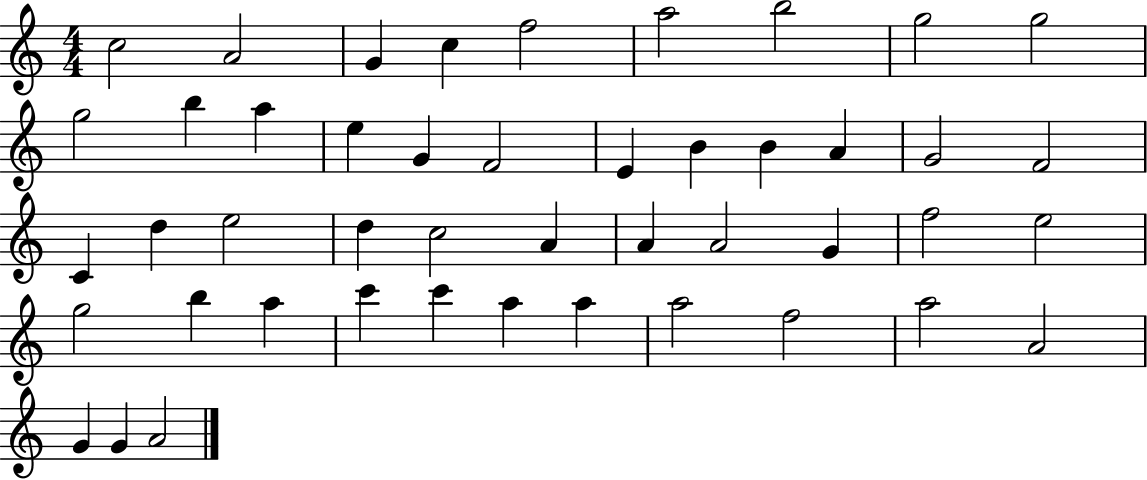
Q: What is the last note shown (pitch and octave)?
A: A4